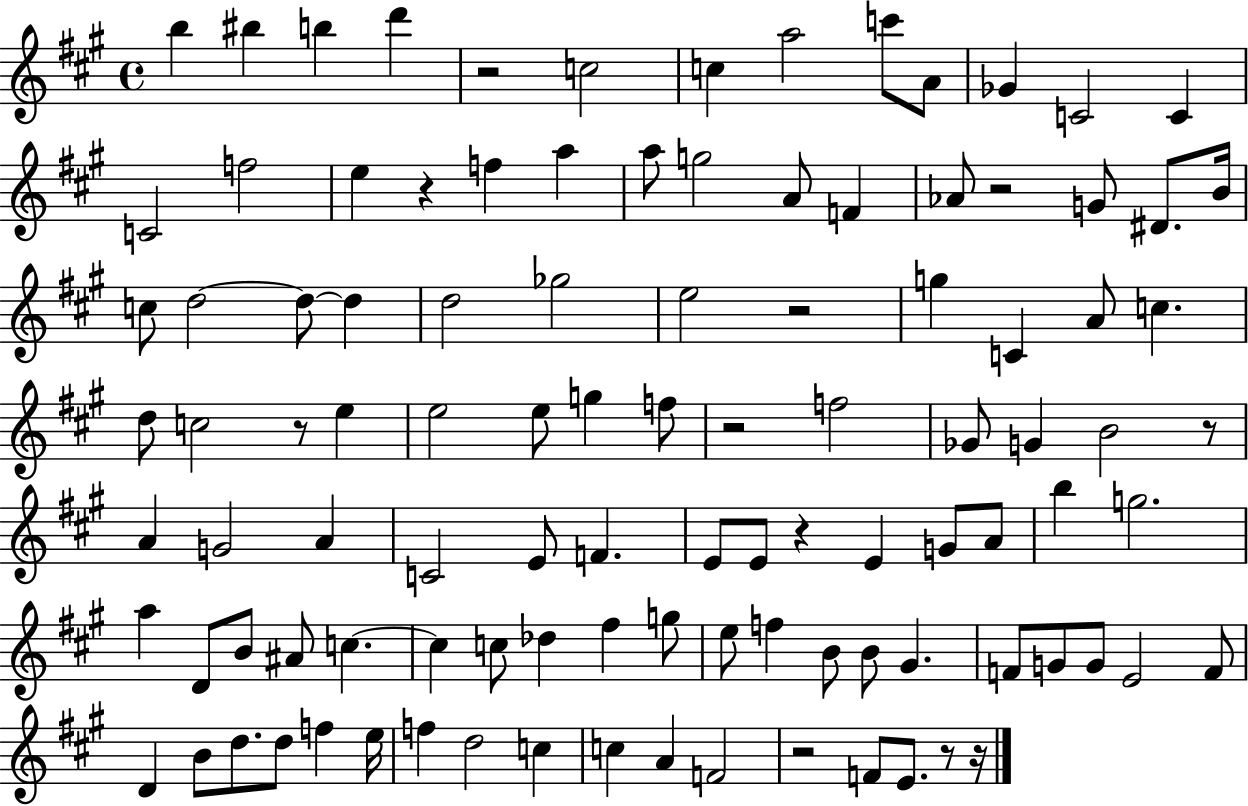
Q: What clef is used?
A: treble